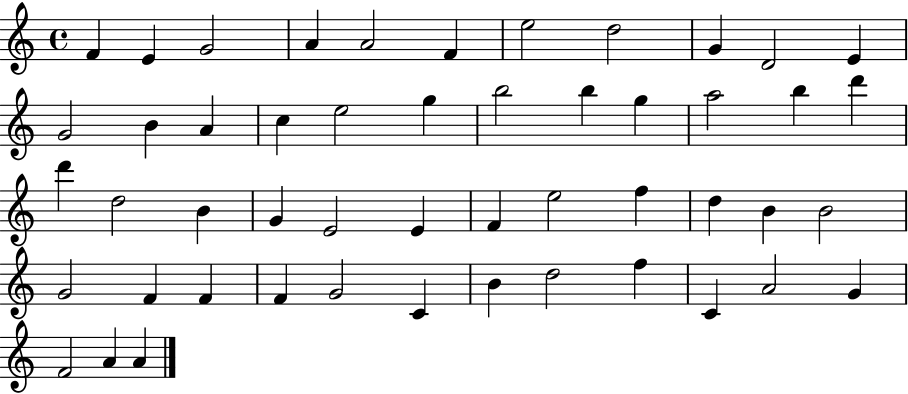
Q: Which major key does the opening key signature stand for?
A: C major